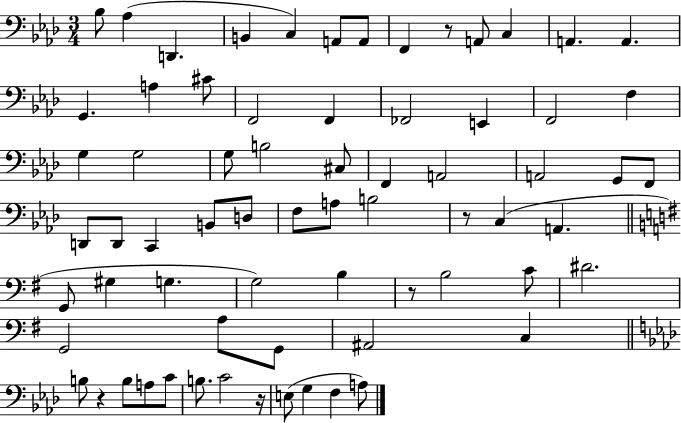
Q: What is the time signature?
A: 3/4